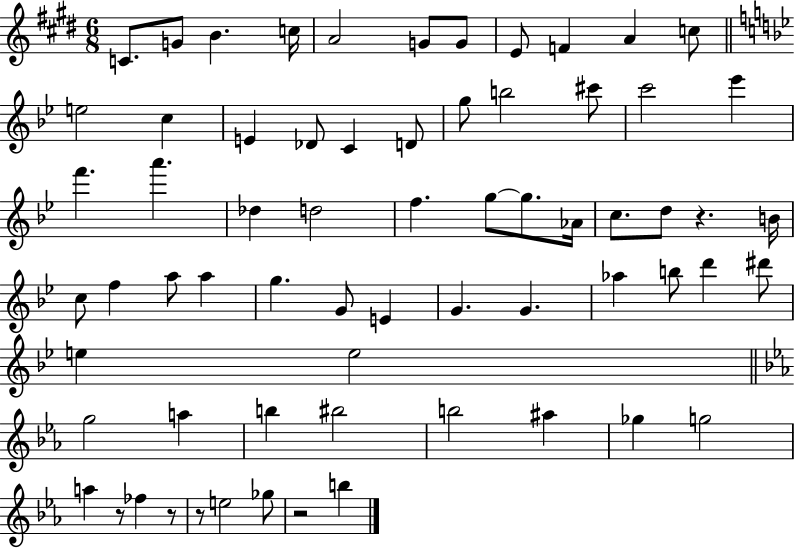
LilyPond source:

{
  \clef treble
  \numericTimeSignature
  \time 6/8
  \key e \major
  c'8. g'8 b'4. c''16 | a'2 g'8 g'8 | e'8 f'4 a'4 c''8 | \bar "||" \break \key g \minor e''2 c''4 | e'4 des'8 c'4 d'8 | g''8 b''2 cis'''8 | c'''2 ees'''4 | \break f'''4. a'''4. | des''4 d''2 | f''4. g''8~ g''8. aes'16 | c''8. d''8 r4. b'16 | \break c''8 f''4 a''8 a''4 | g''4. g'8 e'4 | g'4. g'4. | aes''4 b''8 d'''4 dis'''8 | \break e''4 e''2 | \bar "||" \break \key ees \major g''2 a''4 | b''4 bis''2 | b''2 ais''4 | ges''4 g''2 | \break a''4 r8 fes''4 r8 | r8 e''2 ges''8 | r2 b''4 | \bar "|."
}